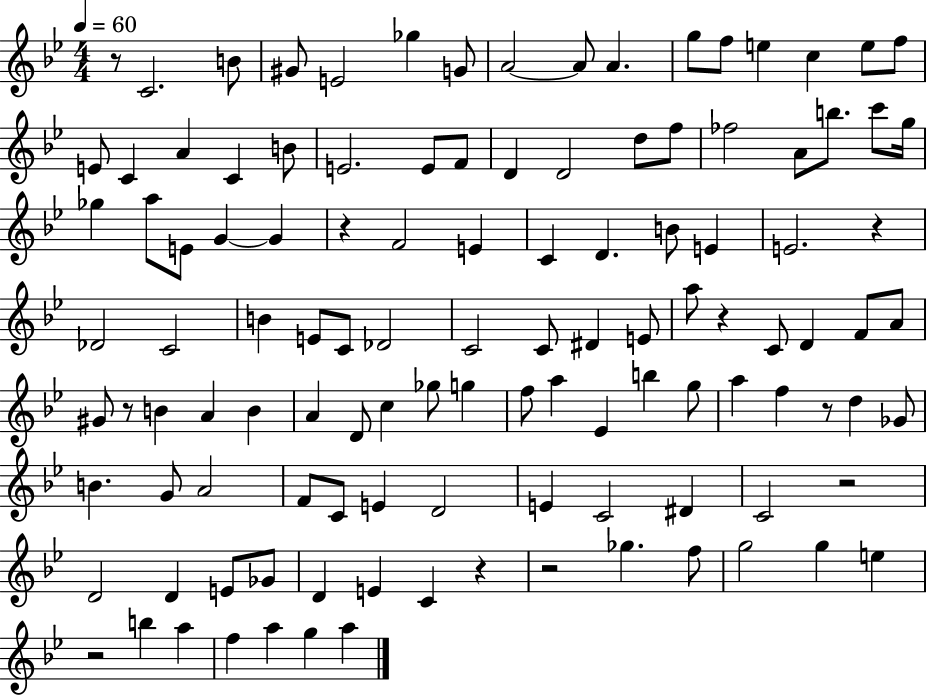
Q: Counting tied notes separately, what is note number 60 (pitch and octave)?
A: G#4